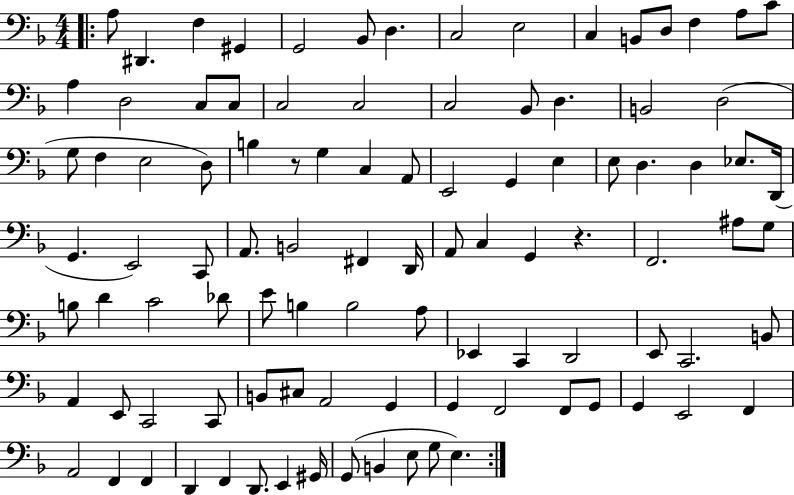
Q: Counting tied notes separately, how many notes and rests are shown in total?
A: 99